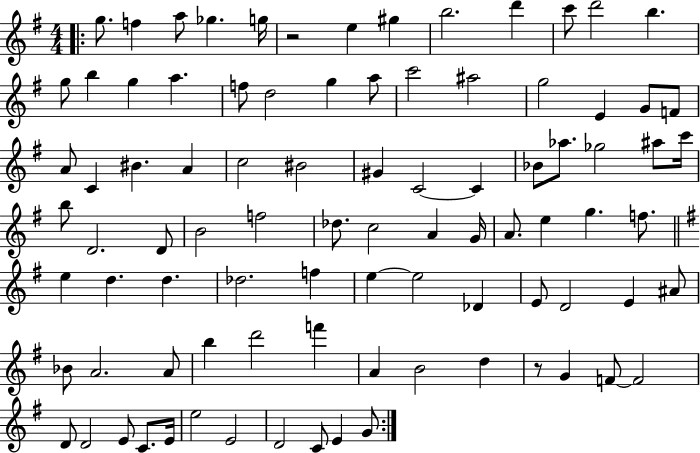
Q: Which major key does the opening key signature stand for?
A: G major